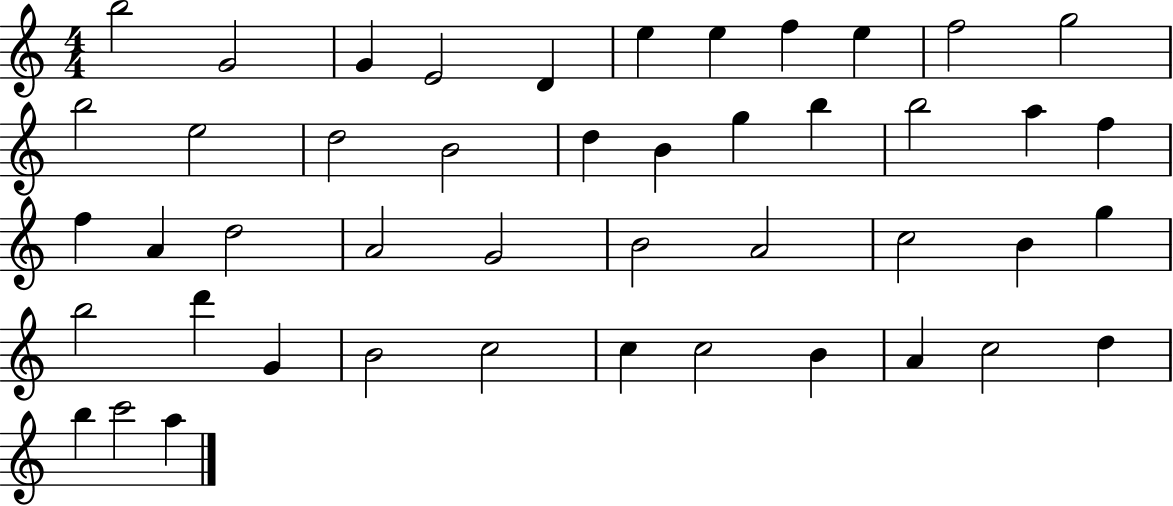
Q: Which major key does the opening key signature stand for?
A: C major